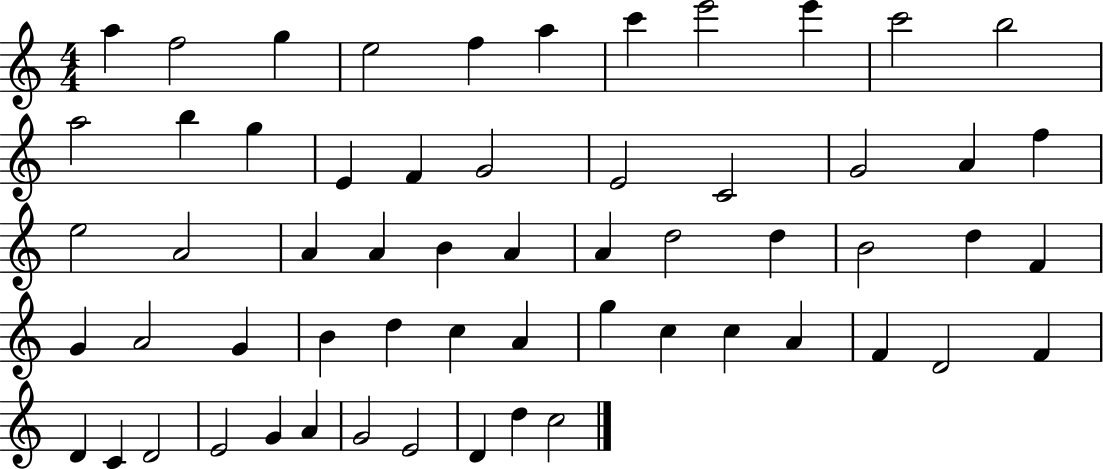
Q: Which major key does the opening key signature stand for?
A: C major